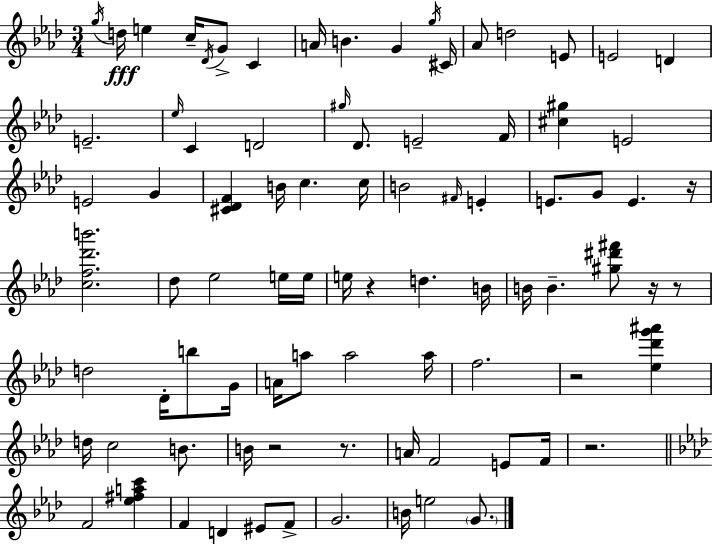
X:1
T:
M:3/4
L:1/8
K:Fm
{/g/2} !fff!=d/2 =e2 !tenuto!c/2 {/_D/2} !accent!G C2 | =A/2 =B3 G2 {/g/2} ^C/2 | A =d4 =E | =E4 =D2 |
!tenuto!=E6 | {e/2} C2 =D4 | {^g/2} D3/2 !tenuto!=E4 F/2 | [^c^g]2 =E4 |
=E4 G2 | [^CDF]2 =B/2 =c3 =c/2 | =B4 {^F/2} .=E2 | =E3/2 G =E3 z/2 |
[cfd'=b']6 | d e4 =e/2 =e/2 | =e/2 z2 =d3 =B/2 | =B/2 !tenuto!=B3 [^g^d'^f'] z/2 z |
=d4 ._D/2 =b G/2 | =A/2 =a =a4 =a/2 | f6 | z4 [ed'g'^a']2 |
=d/2 c4 =B3/2 | =B/2 z4 z3/2 | =A/2 F4 =E F/2 | z6 ||
K:Ab
F4 [e^f=ac']2 | F2 =D2 ^E !accent!F | G6 | =B/2 =e4 G3/2 |]